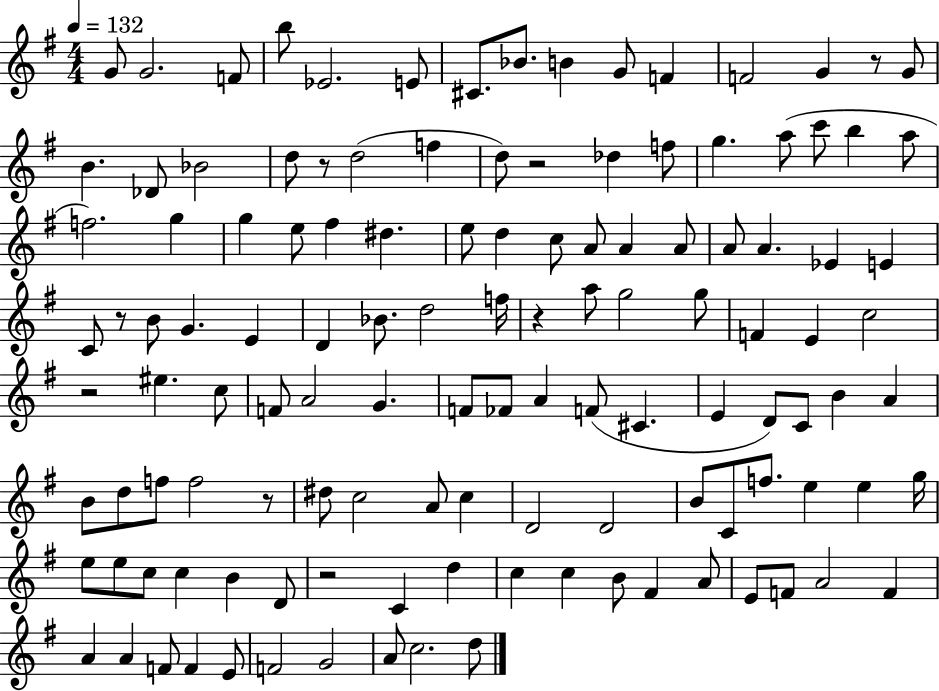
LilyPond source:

{
  \clef treble
  \numericTimeSignature
  \time 4/4
  \key g \major
  \tempo 4 = 132
  g'8 g'2. f'8 | b''8 ees'2. e'8 | cis'8. bes'8. b'4 g'8 f'4 | f'2 g'4 r8 g'8 | \break b'4. des'8 bes'2 | d''8 r8 d''2( f''4 | d''8) r2 des''4 f''8 | g''4. a''8( c'''8 b''4 a''8 | \break f''2.) g''4 | g''4 e''8 fis''4 dis''4. | e''8 d''4 c''8 a'8 a'4 a'8 | a'8 a'4. ees'4 e'4 | \break c'8 r8 b'8 g'4. e'4 | d'4 bes'8. d''2 f''16 | r4 a''8 g''2 g''8 | f'4 e'4 c''2 | \break r2 eis''4. c''8 | f'8 a'2 g'4. | f'8 fes'8 a'4 f'8( cis'4. | e'4 d'8) c'8 b'4 a'4 | \break b'8 d''8 f''8 f''2 r8 | dis''8 c''2 a'8 c''4 | d'2 d'2 | b'8 c'8 f''8. e''4 e''4 g''16 | \break e''8 e''8 c''8 c''4 b'4 d'8 | r2 c'4 d''4 | c''4 c''4 b'8 fis'4 a'8 | e'8 f'8 a'2 f'4 | \break a'4 a'4 f'8 f'4 e'8 | f'2 g'2 | a'8 c''2. d''8 | \bar "|."
}